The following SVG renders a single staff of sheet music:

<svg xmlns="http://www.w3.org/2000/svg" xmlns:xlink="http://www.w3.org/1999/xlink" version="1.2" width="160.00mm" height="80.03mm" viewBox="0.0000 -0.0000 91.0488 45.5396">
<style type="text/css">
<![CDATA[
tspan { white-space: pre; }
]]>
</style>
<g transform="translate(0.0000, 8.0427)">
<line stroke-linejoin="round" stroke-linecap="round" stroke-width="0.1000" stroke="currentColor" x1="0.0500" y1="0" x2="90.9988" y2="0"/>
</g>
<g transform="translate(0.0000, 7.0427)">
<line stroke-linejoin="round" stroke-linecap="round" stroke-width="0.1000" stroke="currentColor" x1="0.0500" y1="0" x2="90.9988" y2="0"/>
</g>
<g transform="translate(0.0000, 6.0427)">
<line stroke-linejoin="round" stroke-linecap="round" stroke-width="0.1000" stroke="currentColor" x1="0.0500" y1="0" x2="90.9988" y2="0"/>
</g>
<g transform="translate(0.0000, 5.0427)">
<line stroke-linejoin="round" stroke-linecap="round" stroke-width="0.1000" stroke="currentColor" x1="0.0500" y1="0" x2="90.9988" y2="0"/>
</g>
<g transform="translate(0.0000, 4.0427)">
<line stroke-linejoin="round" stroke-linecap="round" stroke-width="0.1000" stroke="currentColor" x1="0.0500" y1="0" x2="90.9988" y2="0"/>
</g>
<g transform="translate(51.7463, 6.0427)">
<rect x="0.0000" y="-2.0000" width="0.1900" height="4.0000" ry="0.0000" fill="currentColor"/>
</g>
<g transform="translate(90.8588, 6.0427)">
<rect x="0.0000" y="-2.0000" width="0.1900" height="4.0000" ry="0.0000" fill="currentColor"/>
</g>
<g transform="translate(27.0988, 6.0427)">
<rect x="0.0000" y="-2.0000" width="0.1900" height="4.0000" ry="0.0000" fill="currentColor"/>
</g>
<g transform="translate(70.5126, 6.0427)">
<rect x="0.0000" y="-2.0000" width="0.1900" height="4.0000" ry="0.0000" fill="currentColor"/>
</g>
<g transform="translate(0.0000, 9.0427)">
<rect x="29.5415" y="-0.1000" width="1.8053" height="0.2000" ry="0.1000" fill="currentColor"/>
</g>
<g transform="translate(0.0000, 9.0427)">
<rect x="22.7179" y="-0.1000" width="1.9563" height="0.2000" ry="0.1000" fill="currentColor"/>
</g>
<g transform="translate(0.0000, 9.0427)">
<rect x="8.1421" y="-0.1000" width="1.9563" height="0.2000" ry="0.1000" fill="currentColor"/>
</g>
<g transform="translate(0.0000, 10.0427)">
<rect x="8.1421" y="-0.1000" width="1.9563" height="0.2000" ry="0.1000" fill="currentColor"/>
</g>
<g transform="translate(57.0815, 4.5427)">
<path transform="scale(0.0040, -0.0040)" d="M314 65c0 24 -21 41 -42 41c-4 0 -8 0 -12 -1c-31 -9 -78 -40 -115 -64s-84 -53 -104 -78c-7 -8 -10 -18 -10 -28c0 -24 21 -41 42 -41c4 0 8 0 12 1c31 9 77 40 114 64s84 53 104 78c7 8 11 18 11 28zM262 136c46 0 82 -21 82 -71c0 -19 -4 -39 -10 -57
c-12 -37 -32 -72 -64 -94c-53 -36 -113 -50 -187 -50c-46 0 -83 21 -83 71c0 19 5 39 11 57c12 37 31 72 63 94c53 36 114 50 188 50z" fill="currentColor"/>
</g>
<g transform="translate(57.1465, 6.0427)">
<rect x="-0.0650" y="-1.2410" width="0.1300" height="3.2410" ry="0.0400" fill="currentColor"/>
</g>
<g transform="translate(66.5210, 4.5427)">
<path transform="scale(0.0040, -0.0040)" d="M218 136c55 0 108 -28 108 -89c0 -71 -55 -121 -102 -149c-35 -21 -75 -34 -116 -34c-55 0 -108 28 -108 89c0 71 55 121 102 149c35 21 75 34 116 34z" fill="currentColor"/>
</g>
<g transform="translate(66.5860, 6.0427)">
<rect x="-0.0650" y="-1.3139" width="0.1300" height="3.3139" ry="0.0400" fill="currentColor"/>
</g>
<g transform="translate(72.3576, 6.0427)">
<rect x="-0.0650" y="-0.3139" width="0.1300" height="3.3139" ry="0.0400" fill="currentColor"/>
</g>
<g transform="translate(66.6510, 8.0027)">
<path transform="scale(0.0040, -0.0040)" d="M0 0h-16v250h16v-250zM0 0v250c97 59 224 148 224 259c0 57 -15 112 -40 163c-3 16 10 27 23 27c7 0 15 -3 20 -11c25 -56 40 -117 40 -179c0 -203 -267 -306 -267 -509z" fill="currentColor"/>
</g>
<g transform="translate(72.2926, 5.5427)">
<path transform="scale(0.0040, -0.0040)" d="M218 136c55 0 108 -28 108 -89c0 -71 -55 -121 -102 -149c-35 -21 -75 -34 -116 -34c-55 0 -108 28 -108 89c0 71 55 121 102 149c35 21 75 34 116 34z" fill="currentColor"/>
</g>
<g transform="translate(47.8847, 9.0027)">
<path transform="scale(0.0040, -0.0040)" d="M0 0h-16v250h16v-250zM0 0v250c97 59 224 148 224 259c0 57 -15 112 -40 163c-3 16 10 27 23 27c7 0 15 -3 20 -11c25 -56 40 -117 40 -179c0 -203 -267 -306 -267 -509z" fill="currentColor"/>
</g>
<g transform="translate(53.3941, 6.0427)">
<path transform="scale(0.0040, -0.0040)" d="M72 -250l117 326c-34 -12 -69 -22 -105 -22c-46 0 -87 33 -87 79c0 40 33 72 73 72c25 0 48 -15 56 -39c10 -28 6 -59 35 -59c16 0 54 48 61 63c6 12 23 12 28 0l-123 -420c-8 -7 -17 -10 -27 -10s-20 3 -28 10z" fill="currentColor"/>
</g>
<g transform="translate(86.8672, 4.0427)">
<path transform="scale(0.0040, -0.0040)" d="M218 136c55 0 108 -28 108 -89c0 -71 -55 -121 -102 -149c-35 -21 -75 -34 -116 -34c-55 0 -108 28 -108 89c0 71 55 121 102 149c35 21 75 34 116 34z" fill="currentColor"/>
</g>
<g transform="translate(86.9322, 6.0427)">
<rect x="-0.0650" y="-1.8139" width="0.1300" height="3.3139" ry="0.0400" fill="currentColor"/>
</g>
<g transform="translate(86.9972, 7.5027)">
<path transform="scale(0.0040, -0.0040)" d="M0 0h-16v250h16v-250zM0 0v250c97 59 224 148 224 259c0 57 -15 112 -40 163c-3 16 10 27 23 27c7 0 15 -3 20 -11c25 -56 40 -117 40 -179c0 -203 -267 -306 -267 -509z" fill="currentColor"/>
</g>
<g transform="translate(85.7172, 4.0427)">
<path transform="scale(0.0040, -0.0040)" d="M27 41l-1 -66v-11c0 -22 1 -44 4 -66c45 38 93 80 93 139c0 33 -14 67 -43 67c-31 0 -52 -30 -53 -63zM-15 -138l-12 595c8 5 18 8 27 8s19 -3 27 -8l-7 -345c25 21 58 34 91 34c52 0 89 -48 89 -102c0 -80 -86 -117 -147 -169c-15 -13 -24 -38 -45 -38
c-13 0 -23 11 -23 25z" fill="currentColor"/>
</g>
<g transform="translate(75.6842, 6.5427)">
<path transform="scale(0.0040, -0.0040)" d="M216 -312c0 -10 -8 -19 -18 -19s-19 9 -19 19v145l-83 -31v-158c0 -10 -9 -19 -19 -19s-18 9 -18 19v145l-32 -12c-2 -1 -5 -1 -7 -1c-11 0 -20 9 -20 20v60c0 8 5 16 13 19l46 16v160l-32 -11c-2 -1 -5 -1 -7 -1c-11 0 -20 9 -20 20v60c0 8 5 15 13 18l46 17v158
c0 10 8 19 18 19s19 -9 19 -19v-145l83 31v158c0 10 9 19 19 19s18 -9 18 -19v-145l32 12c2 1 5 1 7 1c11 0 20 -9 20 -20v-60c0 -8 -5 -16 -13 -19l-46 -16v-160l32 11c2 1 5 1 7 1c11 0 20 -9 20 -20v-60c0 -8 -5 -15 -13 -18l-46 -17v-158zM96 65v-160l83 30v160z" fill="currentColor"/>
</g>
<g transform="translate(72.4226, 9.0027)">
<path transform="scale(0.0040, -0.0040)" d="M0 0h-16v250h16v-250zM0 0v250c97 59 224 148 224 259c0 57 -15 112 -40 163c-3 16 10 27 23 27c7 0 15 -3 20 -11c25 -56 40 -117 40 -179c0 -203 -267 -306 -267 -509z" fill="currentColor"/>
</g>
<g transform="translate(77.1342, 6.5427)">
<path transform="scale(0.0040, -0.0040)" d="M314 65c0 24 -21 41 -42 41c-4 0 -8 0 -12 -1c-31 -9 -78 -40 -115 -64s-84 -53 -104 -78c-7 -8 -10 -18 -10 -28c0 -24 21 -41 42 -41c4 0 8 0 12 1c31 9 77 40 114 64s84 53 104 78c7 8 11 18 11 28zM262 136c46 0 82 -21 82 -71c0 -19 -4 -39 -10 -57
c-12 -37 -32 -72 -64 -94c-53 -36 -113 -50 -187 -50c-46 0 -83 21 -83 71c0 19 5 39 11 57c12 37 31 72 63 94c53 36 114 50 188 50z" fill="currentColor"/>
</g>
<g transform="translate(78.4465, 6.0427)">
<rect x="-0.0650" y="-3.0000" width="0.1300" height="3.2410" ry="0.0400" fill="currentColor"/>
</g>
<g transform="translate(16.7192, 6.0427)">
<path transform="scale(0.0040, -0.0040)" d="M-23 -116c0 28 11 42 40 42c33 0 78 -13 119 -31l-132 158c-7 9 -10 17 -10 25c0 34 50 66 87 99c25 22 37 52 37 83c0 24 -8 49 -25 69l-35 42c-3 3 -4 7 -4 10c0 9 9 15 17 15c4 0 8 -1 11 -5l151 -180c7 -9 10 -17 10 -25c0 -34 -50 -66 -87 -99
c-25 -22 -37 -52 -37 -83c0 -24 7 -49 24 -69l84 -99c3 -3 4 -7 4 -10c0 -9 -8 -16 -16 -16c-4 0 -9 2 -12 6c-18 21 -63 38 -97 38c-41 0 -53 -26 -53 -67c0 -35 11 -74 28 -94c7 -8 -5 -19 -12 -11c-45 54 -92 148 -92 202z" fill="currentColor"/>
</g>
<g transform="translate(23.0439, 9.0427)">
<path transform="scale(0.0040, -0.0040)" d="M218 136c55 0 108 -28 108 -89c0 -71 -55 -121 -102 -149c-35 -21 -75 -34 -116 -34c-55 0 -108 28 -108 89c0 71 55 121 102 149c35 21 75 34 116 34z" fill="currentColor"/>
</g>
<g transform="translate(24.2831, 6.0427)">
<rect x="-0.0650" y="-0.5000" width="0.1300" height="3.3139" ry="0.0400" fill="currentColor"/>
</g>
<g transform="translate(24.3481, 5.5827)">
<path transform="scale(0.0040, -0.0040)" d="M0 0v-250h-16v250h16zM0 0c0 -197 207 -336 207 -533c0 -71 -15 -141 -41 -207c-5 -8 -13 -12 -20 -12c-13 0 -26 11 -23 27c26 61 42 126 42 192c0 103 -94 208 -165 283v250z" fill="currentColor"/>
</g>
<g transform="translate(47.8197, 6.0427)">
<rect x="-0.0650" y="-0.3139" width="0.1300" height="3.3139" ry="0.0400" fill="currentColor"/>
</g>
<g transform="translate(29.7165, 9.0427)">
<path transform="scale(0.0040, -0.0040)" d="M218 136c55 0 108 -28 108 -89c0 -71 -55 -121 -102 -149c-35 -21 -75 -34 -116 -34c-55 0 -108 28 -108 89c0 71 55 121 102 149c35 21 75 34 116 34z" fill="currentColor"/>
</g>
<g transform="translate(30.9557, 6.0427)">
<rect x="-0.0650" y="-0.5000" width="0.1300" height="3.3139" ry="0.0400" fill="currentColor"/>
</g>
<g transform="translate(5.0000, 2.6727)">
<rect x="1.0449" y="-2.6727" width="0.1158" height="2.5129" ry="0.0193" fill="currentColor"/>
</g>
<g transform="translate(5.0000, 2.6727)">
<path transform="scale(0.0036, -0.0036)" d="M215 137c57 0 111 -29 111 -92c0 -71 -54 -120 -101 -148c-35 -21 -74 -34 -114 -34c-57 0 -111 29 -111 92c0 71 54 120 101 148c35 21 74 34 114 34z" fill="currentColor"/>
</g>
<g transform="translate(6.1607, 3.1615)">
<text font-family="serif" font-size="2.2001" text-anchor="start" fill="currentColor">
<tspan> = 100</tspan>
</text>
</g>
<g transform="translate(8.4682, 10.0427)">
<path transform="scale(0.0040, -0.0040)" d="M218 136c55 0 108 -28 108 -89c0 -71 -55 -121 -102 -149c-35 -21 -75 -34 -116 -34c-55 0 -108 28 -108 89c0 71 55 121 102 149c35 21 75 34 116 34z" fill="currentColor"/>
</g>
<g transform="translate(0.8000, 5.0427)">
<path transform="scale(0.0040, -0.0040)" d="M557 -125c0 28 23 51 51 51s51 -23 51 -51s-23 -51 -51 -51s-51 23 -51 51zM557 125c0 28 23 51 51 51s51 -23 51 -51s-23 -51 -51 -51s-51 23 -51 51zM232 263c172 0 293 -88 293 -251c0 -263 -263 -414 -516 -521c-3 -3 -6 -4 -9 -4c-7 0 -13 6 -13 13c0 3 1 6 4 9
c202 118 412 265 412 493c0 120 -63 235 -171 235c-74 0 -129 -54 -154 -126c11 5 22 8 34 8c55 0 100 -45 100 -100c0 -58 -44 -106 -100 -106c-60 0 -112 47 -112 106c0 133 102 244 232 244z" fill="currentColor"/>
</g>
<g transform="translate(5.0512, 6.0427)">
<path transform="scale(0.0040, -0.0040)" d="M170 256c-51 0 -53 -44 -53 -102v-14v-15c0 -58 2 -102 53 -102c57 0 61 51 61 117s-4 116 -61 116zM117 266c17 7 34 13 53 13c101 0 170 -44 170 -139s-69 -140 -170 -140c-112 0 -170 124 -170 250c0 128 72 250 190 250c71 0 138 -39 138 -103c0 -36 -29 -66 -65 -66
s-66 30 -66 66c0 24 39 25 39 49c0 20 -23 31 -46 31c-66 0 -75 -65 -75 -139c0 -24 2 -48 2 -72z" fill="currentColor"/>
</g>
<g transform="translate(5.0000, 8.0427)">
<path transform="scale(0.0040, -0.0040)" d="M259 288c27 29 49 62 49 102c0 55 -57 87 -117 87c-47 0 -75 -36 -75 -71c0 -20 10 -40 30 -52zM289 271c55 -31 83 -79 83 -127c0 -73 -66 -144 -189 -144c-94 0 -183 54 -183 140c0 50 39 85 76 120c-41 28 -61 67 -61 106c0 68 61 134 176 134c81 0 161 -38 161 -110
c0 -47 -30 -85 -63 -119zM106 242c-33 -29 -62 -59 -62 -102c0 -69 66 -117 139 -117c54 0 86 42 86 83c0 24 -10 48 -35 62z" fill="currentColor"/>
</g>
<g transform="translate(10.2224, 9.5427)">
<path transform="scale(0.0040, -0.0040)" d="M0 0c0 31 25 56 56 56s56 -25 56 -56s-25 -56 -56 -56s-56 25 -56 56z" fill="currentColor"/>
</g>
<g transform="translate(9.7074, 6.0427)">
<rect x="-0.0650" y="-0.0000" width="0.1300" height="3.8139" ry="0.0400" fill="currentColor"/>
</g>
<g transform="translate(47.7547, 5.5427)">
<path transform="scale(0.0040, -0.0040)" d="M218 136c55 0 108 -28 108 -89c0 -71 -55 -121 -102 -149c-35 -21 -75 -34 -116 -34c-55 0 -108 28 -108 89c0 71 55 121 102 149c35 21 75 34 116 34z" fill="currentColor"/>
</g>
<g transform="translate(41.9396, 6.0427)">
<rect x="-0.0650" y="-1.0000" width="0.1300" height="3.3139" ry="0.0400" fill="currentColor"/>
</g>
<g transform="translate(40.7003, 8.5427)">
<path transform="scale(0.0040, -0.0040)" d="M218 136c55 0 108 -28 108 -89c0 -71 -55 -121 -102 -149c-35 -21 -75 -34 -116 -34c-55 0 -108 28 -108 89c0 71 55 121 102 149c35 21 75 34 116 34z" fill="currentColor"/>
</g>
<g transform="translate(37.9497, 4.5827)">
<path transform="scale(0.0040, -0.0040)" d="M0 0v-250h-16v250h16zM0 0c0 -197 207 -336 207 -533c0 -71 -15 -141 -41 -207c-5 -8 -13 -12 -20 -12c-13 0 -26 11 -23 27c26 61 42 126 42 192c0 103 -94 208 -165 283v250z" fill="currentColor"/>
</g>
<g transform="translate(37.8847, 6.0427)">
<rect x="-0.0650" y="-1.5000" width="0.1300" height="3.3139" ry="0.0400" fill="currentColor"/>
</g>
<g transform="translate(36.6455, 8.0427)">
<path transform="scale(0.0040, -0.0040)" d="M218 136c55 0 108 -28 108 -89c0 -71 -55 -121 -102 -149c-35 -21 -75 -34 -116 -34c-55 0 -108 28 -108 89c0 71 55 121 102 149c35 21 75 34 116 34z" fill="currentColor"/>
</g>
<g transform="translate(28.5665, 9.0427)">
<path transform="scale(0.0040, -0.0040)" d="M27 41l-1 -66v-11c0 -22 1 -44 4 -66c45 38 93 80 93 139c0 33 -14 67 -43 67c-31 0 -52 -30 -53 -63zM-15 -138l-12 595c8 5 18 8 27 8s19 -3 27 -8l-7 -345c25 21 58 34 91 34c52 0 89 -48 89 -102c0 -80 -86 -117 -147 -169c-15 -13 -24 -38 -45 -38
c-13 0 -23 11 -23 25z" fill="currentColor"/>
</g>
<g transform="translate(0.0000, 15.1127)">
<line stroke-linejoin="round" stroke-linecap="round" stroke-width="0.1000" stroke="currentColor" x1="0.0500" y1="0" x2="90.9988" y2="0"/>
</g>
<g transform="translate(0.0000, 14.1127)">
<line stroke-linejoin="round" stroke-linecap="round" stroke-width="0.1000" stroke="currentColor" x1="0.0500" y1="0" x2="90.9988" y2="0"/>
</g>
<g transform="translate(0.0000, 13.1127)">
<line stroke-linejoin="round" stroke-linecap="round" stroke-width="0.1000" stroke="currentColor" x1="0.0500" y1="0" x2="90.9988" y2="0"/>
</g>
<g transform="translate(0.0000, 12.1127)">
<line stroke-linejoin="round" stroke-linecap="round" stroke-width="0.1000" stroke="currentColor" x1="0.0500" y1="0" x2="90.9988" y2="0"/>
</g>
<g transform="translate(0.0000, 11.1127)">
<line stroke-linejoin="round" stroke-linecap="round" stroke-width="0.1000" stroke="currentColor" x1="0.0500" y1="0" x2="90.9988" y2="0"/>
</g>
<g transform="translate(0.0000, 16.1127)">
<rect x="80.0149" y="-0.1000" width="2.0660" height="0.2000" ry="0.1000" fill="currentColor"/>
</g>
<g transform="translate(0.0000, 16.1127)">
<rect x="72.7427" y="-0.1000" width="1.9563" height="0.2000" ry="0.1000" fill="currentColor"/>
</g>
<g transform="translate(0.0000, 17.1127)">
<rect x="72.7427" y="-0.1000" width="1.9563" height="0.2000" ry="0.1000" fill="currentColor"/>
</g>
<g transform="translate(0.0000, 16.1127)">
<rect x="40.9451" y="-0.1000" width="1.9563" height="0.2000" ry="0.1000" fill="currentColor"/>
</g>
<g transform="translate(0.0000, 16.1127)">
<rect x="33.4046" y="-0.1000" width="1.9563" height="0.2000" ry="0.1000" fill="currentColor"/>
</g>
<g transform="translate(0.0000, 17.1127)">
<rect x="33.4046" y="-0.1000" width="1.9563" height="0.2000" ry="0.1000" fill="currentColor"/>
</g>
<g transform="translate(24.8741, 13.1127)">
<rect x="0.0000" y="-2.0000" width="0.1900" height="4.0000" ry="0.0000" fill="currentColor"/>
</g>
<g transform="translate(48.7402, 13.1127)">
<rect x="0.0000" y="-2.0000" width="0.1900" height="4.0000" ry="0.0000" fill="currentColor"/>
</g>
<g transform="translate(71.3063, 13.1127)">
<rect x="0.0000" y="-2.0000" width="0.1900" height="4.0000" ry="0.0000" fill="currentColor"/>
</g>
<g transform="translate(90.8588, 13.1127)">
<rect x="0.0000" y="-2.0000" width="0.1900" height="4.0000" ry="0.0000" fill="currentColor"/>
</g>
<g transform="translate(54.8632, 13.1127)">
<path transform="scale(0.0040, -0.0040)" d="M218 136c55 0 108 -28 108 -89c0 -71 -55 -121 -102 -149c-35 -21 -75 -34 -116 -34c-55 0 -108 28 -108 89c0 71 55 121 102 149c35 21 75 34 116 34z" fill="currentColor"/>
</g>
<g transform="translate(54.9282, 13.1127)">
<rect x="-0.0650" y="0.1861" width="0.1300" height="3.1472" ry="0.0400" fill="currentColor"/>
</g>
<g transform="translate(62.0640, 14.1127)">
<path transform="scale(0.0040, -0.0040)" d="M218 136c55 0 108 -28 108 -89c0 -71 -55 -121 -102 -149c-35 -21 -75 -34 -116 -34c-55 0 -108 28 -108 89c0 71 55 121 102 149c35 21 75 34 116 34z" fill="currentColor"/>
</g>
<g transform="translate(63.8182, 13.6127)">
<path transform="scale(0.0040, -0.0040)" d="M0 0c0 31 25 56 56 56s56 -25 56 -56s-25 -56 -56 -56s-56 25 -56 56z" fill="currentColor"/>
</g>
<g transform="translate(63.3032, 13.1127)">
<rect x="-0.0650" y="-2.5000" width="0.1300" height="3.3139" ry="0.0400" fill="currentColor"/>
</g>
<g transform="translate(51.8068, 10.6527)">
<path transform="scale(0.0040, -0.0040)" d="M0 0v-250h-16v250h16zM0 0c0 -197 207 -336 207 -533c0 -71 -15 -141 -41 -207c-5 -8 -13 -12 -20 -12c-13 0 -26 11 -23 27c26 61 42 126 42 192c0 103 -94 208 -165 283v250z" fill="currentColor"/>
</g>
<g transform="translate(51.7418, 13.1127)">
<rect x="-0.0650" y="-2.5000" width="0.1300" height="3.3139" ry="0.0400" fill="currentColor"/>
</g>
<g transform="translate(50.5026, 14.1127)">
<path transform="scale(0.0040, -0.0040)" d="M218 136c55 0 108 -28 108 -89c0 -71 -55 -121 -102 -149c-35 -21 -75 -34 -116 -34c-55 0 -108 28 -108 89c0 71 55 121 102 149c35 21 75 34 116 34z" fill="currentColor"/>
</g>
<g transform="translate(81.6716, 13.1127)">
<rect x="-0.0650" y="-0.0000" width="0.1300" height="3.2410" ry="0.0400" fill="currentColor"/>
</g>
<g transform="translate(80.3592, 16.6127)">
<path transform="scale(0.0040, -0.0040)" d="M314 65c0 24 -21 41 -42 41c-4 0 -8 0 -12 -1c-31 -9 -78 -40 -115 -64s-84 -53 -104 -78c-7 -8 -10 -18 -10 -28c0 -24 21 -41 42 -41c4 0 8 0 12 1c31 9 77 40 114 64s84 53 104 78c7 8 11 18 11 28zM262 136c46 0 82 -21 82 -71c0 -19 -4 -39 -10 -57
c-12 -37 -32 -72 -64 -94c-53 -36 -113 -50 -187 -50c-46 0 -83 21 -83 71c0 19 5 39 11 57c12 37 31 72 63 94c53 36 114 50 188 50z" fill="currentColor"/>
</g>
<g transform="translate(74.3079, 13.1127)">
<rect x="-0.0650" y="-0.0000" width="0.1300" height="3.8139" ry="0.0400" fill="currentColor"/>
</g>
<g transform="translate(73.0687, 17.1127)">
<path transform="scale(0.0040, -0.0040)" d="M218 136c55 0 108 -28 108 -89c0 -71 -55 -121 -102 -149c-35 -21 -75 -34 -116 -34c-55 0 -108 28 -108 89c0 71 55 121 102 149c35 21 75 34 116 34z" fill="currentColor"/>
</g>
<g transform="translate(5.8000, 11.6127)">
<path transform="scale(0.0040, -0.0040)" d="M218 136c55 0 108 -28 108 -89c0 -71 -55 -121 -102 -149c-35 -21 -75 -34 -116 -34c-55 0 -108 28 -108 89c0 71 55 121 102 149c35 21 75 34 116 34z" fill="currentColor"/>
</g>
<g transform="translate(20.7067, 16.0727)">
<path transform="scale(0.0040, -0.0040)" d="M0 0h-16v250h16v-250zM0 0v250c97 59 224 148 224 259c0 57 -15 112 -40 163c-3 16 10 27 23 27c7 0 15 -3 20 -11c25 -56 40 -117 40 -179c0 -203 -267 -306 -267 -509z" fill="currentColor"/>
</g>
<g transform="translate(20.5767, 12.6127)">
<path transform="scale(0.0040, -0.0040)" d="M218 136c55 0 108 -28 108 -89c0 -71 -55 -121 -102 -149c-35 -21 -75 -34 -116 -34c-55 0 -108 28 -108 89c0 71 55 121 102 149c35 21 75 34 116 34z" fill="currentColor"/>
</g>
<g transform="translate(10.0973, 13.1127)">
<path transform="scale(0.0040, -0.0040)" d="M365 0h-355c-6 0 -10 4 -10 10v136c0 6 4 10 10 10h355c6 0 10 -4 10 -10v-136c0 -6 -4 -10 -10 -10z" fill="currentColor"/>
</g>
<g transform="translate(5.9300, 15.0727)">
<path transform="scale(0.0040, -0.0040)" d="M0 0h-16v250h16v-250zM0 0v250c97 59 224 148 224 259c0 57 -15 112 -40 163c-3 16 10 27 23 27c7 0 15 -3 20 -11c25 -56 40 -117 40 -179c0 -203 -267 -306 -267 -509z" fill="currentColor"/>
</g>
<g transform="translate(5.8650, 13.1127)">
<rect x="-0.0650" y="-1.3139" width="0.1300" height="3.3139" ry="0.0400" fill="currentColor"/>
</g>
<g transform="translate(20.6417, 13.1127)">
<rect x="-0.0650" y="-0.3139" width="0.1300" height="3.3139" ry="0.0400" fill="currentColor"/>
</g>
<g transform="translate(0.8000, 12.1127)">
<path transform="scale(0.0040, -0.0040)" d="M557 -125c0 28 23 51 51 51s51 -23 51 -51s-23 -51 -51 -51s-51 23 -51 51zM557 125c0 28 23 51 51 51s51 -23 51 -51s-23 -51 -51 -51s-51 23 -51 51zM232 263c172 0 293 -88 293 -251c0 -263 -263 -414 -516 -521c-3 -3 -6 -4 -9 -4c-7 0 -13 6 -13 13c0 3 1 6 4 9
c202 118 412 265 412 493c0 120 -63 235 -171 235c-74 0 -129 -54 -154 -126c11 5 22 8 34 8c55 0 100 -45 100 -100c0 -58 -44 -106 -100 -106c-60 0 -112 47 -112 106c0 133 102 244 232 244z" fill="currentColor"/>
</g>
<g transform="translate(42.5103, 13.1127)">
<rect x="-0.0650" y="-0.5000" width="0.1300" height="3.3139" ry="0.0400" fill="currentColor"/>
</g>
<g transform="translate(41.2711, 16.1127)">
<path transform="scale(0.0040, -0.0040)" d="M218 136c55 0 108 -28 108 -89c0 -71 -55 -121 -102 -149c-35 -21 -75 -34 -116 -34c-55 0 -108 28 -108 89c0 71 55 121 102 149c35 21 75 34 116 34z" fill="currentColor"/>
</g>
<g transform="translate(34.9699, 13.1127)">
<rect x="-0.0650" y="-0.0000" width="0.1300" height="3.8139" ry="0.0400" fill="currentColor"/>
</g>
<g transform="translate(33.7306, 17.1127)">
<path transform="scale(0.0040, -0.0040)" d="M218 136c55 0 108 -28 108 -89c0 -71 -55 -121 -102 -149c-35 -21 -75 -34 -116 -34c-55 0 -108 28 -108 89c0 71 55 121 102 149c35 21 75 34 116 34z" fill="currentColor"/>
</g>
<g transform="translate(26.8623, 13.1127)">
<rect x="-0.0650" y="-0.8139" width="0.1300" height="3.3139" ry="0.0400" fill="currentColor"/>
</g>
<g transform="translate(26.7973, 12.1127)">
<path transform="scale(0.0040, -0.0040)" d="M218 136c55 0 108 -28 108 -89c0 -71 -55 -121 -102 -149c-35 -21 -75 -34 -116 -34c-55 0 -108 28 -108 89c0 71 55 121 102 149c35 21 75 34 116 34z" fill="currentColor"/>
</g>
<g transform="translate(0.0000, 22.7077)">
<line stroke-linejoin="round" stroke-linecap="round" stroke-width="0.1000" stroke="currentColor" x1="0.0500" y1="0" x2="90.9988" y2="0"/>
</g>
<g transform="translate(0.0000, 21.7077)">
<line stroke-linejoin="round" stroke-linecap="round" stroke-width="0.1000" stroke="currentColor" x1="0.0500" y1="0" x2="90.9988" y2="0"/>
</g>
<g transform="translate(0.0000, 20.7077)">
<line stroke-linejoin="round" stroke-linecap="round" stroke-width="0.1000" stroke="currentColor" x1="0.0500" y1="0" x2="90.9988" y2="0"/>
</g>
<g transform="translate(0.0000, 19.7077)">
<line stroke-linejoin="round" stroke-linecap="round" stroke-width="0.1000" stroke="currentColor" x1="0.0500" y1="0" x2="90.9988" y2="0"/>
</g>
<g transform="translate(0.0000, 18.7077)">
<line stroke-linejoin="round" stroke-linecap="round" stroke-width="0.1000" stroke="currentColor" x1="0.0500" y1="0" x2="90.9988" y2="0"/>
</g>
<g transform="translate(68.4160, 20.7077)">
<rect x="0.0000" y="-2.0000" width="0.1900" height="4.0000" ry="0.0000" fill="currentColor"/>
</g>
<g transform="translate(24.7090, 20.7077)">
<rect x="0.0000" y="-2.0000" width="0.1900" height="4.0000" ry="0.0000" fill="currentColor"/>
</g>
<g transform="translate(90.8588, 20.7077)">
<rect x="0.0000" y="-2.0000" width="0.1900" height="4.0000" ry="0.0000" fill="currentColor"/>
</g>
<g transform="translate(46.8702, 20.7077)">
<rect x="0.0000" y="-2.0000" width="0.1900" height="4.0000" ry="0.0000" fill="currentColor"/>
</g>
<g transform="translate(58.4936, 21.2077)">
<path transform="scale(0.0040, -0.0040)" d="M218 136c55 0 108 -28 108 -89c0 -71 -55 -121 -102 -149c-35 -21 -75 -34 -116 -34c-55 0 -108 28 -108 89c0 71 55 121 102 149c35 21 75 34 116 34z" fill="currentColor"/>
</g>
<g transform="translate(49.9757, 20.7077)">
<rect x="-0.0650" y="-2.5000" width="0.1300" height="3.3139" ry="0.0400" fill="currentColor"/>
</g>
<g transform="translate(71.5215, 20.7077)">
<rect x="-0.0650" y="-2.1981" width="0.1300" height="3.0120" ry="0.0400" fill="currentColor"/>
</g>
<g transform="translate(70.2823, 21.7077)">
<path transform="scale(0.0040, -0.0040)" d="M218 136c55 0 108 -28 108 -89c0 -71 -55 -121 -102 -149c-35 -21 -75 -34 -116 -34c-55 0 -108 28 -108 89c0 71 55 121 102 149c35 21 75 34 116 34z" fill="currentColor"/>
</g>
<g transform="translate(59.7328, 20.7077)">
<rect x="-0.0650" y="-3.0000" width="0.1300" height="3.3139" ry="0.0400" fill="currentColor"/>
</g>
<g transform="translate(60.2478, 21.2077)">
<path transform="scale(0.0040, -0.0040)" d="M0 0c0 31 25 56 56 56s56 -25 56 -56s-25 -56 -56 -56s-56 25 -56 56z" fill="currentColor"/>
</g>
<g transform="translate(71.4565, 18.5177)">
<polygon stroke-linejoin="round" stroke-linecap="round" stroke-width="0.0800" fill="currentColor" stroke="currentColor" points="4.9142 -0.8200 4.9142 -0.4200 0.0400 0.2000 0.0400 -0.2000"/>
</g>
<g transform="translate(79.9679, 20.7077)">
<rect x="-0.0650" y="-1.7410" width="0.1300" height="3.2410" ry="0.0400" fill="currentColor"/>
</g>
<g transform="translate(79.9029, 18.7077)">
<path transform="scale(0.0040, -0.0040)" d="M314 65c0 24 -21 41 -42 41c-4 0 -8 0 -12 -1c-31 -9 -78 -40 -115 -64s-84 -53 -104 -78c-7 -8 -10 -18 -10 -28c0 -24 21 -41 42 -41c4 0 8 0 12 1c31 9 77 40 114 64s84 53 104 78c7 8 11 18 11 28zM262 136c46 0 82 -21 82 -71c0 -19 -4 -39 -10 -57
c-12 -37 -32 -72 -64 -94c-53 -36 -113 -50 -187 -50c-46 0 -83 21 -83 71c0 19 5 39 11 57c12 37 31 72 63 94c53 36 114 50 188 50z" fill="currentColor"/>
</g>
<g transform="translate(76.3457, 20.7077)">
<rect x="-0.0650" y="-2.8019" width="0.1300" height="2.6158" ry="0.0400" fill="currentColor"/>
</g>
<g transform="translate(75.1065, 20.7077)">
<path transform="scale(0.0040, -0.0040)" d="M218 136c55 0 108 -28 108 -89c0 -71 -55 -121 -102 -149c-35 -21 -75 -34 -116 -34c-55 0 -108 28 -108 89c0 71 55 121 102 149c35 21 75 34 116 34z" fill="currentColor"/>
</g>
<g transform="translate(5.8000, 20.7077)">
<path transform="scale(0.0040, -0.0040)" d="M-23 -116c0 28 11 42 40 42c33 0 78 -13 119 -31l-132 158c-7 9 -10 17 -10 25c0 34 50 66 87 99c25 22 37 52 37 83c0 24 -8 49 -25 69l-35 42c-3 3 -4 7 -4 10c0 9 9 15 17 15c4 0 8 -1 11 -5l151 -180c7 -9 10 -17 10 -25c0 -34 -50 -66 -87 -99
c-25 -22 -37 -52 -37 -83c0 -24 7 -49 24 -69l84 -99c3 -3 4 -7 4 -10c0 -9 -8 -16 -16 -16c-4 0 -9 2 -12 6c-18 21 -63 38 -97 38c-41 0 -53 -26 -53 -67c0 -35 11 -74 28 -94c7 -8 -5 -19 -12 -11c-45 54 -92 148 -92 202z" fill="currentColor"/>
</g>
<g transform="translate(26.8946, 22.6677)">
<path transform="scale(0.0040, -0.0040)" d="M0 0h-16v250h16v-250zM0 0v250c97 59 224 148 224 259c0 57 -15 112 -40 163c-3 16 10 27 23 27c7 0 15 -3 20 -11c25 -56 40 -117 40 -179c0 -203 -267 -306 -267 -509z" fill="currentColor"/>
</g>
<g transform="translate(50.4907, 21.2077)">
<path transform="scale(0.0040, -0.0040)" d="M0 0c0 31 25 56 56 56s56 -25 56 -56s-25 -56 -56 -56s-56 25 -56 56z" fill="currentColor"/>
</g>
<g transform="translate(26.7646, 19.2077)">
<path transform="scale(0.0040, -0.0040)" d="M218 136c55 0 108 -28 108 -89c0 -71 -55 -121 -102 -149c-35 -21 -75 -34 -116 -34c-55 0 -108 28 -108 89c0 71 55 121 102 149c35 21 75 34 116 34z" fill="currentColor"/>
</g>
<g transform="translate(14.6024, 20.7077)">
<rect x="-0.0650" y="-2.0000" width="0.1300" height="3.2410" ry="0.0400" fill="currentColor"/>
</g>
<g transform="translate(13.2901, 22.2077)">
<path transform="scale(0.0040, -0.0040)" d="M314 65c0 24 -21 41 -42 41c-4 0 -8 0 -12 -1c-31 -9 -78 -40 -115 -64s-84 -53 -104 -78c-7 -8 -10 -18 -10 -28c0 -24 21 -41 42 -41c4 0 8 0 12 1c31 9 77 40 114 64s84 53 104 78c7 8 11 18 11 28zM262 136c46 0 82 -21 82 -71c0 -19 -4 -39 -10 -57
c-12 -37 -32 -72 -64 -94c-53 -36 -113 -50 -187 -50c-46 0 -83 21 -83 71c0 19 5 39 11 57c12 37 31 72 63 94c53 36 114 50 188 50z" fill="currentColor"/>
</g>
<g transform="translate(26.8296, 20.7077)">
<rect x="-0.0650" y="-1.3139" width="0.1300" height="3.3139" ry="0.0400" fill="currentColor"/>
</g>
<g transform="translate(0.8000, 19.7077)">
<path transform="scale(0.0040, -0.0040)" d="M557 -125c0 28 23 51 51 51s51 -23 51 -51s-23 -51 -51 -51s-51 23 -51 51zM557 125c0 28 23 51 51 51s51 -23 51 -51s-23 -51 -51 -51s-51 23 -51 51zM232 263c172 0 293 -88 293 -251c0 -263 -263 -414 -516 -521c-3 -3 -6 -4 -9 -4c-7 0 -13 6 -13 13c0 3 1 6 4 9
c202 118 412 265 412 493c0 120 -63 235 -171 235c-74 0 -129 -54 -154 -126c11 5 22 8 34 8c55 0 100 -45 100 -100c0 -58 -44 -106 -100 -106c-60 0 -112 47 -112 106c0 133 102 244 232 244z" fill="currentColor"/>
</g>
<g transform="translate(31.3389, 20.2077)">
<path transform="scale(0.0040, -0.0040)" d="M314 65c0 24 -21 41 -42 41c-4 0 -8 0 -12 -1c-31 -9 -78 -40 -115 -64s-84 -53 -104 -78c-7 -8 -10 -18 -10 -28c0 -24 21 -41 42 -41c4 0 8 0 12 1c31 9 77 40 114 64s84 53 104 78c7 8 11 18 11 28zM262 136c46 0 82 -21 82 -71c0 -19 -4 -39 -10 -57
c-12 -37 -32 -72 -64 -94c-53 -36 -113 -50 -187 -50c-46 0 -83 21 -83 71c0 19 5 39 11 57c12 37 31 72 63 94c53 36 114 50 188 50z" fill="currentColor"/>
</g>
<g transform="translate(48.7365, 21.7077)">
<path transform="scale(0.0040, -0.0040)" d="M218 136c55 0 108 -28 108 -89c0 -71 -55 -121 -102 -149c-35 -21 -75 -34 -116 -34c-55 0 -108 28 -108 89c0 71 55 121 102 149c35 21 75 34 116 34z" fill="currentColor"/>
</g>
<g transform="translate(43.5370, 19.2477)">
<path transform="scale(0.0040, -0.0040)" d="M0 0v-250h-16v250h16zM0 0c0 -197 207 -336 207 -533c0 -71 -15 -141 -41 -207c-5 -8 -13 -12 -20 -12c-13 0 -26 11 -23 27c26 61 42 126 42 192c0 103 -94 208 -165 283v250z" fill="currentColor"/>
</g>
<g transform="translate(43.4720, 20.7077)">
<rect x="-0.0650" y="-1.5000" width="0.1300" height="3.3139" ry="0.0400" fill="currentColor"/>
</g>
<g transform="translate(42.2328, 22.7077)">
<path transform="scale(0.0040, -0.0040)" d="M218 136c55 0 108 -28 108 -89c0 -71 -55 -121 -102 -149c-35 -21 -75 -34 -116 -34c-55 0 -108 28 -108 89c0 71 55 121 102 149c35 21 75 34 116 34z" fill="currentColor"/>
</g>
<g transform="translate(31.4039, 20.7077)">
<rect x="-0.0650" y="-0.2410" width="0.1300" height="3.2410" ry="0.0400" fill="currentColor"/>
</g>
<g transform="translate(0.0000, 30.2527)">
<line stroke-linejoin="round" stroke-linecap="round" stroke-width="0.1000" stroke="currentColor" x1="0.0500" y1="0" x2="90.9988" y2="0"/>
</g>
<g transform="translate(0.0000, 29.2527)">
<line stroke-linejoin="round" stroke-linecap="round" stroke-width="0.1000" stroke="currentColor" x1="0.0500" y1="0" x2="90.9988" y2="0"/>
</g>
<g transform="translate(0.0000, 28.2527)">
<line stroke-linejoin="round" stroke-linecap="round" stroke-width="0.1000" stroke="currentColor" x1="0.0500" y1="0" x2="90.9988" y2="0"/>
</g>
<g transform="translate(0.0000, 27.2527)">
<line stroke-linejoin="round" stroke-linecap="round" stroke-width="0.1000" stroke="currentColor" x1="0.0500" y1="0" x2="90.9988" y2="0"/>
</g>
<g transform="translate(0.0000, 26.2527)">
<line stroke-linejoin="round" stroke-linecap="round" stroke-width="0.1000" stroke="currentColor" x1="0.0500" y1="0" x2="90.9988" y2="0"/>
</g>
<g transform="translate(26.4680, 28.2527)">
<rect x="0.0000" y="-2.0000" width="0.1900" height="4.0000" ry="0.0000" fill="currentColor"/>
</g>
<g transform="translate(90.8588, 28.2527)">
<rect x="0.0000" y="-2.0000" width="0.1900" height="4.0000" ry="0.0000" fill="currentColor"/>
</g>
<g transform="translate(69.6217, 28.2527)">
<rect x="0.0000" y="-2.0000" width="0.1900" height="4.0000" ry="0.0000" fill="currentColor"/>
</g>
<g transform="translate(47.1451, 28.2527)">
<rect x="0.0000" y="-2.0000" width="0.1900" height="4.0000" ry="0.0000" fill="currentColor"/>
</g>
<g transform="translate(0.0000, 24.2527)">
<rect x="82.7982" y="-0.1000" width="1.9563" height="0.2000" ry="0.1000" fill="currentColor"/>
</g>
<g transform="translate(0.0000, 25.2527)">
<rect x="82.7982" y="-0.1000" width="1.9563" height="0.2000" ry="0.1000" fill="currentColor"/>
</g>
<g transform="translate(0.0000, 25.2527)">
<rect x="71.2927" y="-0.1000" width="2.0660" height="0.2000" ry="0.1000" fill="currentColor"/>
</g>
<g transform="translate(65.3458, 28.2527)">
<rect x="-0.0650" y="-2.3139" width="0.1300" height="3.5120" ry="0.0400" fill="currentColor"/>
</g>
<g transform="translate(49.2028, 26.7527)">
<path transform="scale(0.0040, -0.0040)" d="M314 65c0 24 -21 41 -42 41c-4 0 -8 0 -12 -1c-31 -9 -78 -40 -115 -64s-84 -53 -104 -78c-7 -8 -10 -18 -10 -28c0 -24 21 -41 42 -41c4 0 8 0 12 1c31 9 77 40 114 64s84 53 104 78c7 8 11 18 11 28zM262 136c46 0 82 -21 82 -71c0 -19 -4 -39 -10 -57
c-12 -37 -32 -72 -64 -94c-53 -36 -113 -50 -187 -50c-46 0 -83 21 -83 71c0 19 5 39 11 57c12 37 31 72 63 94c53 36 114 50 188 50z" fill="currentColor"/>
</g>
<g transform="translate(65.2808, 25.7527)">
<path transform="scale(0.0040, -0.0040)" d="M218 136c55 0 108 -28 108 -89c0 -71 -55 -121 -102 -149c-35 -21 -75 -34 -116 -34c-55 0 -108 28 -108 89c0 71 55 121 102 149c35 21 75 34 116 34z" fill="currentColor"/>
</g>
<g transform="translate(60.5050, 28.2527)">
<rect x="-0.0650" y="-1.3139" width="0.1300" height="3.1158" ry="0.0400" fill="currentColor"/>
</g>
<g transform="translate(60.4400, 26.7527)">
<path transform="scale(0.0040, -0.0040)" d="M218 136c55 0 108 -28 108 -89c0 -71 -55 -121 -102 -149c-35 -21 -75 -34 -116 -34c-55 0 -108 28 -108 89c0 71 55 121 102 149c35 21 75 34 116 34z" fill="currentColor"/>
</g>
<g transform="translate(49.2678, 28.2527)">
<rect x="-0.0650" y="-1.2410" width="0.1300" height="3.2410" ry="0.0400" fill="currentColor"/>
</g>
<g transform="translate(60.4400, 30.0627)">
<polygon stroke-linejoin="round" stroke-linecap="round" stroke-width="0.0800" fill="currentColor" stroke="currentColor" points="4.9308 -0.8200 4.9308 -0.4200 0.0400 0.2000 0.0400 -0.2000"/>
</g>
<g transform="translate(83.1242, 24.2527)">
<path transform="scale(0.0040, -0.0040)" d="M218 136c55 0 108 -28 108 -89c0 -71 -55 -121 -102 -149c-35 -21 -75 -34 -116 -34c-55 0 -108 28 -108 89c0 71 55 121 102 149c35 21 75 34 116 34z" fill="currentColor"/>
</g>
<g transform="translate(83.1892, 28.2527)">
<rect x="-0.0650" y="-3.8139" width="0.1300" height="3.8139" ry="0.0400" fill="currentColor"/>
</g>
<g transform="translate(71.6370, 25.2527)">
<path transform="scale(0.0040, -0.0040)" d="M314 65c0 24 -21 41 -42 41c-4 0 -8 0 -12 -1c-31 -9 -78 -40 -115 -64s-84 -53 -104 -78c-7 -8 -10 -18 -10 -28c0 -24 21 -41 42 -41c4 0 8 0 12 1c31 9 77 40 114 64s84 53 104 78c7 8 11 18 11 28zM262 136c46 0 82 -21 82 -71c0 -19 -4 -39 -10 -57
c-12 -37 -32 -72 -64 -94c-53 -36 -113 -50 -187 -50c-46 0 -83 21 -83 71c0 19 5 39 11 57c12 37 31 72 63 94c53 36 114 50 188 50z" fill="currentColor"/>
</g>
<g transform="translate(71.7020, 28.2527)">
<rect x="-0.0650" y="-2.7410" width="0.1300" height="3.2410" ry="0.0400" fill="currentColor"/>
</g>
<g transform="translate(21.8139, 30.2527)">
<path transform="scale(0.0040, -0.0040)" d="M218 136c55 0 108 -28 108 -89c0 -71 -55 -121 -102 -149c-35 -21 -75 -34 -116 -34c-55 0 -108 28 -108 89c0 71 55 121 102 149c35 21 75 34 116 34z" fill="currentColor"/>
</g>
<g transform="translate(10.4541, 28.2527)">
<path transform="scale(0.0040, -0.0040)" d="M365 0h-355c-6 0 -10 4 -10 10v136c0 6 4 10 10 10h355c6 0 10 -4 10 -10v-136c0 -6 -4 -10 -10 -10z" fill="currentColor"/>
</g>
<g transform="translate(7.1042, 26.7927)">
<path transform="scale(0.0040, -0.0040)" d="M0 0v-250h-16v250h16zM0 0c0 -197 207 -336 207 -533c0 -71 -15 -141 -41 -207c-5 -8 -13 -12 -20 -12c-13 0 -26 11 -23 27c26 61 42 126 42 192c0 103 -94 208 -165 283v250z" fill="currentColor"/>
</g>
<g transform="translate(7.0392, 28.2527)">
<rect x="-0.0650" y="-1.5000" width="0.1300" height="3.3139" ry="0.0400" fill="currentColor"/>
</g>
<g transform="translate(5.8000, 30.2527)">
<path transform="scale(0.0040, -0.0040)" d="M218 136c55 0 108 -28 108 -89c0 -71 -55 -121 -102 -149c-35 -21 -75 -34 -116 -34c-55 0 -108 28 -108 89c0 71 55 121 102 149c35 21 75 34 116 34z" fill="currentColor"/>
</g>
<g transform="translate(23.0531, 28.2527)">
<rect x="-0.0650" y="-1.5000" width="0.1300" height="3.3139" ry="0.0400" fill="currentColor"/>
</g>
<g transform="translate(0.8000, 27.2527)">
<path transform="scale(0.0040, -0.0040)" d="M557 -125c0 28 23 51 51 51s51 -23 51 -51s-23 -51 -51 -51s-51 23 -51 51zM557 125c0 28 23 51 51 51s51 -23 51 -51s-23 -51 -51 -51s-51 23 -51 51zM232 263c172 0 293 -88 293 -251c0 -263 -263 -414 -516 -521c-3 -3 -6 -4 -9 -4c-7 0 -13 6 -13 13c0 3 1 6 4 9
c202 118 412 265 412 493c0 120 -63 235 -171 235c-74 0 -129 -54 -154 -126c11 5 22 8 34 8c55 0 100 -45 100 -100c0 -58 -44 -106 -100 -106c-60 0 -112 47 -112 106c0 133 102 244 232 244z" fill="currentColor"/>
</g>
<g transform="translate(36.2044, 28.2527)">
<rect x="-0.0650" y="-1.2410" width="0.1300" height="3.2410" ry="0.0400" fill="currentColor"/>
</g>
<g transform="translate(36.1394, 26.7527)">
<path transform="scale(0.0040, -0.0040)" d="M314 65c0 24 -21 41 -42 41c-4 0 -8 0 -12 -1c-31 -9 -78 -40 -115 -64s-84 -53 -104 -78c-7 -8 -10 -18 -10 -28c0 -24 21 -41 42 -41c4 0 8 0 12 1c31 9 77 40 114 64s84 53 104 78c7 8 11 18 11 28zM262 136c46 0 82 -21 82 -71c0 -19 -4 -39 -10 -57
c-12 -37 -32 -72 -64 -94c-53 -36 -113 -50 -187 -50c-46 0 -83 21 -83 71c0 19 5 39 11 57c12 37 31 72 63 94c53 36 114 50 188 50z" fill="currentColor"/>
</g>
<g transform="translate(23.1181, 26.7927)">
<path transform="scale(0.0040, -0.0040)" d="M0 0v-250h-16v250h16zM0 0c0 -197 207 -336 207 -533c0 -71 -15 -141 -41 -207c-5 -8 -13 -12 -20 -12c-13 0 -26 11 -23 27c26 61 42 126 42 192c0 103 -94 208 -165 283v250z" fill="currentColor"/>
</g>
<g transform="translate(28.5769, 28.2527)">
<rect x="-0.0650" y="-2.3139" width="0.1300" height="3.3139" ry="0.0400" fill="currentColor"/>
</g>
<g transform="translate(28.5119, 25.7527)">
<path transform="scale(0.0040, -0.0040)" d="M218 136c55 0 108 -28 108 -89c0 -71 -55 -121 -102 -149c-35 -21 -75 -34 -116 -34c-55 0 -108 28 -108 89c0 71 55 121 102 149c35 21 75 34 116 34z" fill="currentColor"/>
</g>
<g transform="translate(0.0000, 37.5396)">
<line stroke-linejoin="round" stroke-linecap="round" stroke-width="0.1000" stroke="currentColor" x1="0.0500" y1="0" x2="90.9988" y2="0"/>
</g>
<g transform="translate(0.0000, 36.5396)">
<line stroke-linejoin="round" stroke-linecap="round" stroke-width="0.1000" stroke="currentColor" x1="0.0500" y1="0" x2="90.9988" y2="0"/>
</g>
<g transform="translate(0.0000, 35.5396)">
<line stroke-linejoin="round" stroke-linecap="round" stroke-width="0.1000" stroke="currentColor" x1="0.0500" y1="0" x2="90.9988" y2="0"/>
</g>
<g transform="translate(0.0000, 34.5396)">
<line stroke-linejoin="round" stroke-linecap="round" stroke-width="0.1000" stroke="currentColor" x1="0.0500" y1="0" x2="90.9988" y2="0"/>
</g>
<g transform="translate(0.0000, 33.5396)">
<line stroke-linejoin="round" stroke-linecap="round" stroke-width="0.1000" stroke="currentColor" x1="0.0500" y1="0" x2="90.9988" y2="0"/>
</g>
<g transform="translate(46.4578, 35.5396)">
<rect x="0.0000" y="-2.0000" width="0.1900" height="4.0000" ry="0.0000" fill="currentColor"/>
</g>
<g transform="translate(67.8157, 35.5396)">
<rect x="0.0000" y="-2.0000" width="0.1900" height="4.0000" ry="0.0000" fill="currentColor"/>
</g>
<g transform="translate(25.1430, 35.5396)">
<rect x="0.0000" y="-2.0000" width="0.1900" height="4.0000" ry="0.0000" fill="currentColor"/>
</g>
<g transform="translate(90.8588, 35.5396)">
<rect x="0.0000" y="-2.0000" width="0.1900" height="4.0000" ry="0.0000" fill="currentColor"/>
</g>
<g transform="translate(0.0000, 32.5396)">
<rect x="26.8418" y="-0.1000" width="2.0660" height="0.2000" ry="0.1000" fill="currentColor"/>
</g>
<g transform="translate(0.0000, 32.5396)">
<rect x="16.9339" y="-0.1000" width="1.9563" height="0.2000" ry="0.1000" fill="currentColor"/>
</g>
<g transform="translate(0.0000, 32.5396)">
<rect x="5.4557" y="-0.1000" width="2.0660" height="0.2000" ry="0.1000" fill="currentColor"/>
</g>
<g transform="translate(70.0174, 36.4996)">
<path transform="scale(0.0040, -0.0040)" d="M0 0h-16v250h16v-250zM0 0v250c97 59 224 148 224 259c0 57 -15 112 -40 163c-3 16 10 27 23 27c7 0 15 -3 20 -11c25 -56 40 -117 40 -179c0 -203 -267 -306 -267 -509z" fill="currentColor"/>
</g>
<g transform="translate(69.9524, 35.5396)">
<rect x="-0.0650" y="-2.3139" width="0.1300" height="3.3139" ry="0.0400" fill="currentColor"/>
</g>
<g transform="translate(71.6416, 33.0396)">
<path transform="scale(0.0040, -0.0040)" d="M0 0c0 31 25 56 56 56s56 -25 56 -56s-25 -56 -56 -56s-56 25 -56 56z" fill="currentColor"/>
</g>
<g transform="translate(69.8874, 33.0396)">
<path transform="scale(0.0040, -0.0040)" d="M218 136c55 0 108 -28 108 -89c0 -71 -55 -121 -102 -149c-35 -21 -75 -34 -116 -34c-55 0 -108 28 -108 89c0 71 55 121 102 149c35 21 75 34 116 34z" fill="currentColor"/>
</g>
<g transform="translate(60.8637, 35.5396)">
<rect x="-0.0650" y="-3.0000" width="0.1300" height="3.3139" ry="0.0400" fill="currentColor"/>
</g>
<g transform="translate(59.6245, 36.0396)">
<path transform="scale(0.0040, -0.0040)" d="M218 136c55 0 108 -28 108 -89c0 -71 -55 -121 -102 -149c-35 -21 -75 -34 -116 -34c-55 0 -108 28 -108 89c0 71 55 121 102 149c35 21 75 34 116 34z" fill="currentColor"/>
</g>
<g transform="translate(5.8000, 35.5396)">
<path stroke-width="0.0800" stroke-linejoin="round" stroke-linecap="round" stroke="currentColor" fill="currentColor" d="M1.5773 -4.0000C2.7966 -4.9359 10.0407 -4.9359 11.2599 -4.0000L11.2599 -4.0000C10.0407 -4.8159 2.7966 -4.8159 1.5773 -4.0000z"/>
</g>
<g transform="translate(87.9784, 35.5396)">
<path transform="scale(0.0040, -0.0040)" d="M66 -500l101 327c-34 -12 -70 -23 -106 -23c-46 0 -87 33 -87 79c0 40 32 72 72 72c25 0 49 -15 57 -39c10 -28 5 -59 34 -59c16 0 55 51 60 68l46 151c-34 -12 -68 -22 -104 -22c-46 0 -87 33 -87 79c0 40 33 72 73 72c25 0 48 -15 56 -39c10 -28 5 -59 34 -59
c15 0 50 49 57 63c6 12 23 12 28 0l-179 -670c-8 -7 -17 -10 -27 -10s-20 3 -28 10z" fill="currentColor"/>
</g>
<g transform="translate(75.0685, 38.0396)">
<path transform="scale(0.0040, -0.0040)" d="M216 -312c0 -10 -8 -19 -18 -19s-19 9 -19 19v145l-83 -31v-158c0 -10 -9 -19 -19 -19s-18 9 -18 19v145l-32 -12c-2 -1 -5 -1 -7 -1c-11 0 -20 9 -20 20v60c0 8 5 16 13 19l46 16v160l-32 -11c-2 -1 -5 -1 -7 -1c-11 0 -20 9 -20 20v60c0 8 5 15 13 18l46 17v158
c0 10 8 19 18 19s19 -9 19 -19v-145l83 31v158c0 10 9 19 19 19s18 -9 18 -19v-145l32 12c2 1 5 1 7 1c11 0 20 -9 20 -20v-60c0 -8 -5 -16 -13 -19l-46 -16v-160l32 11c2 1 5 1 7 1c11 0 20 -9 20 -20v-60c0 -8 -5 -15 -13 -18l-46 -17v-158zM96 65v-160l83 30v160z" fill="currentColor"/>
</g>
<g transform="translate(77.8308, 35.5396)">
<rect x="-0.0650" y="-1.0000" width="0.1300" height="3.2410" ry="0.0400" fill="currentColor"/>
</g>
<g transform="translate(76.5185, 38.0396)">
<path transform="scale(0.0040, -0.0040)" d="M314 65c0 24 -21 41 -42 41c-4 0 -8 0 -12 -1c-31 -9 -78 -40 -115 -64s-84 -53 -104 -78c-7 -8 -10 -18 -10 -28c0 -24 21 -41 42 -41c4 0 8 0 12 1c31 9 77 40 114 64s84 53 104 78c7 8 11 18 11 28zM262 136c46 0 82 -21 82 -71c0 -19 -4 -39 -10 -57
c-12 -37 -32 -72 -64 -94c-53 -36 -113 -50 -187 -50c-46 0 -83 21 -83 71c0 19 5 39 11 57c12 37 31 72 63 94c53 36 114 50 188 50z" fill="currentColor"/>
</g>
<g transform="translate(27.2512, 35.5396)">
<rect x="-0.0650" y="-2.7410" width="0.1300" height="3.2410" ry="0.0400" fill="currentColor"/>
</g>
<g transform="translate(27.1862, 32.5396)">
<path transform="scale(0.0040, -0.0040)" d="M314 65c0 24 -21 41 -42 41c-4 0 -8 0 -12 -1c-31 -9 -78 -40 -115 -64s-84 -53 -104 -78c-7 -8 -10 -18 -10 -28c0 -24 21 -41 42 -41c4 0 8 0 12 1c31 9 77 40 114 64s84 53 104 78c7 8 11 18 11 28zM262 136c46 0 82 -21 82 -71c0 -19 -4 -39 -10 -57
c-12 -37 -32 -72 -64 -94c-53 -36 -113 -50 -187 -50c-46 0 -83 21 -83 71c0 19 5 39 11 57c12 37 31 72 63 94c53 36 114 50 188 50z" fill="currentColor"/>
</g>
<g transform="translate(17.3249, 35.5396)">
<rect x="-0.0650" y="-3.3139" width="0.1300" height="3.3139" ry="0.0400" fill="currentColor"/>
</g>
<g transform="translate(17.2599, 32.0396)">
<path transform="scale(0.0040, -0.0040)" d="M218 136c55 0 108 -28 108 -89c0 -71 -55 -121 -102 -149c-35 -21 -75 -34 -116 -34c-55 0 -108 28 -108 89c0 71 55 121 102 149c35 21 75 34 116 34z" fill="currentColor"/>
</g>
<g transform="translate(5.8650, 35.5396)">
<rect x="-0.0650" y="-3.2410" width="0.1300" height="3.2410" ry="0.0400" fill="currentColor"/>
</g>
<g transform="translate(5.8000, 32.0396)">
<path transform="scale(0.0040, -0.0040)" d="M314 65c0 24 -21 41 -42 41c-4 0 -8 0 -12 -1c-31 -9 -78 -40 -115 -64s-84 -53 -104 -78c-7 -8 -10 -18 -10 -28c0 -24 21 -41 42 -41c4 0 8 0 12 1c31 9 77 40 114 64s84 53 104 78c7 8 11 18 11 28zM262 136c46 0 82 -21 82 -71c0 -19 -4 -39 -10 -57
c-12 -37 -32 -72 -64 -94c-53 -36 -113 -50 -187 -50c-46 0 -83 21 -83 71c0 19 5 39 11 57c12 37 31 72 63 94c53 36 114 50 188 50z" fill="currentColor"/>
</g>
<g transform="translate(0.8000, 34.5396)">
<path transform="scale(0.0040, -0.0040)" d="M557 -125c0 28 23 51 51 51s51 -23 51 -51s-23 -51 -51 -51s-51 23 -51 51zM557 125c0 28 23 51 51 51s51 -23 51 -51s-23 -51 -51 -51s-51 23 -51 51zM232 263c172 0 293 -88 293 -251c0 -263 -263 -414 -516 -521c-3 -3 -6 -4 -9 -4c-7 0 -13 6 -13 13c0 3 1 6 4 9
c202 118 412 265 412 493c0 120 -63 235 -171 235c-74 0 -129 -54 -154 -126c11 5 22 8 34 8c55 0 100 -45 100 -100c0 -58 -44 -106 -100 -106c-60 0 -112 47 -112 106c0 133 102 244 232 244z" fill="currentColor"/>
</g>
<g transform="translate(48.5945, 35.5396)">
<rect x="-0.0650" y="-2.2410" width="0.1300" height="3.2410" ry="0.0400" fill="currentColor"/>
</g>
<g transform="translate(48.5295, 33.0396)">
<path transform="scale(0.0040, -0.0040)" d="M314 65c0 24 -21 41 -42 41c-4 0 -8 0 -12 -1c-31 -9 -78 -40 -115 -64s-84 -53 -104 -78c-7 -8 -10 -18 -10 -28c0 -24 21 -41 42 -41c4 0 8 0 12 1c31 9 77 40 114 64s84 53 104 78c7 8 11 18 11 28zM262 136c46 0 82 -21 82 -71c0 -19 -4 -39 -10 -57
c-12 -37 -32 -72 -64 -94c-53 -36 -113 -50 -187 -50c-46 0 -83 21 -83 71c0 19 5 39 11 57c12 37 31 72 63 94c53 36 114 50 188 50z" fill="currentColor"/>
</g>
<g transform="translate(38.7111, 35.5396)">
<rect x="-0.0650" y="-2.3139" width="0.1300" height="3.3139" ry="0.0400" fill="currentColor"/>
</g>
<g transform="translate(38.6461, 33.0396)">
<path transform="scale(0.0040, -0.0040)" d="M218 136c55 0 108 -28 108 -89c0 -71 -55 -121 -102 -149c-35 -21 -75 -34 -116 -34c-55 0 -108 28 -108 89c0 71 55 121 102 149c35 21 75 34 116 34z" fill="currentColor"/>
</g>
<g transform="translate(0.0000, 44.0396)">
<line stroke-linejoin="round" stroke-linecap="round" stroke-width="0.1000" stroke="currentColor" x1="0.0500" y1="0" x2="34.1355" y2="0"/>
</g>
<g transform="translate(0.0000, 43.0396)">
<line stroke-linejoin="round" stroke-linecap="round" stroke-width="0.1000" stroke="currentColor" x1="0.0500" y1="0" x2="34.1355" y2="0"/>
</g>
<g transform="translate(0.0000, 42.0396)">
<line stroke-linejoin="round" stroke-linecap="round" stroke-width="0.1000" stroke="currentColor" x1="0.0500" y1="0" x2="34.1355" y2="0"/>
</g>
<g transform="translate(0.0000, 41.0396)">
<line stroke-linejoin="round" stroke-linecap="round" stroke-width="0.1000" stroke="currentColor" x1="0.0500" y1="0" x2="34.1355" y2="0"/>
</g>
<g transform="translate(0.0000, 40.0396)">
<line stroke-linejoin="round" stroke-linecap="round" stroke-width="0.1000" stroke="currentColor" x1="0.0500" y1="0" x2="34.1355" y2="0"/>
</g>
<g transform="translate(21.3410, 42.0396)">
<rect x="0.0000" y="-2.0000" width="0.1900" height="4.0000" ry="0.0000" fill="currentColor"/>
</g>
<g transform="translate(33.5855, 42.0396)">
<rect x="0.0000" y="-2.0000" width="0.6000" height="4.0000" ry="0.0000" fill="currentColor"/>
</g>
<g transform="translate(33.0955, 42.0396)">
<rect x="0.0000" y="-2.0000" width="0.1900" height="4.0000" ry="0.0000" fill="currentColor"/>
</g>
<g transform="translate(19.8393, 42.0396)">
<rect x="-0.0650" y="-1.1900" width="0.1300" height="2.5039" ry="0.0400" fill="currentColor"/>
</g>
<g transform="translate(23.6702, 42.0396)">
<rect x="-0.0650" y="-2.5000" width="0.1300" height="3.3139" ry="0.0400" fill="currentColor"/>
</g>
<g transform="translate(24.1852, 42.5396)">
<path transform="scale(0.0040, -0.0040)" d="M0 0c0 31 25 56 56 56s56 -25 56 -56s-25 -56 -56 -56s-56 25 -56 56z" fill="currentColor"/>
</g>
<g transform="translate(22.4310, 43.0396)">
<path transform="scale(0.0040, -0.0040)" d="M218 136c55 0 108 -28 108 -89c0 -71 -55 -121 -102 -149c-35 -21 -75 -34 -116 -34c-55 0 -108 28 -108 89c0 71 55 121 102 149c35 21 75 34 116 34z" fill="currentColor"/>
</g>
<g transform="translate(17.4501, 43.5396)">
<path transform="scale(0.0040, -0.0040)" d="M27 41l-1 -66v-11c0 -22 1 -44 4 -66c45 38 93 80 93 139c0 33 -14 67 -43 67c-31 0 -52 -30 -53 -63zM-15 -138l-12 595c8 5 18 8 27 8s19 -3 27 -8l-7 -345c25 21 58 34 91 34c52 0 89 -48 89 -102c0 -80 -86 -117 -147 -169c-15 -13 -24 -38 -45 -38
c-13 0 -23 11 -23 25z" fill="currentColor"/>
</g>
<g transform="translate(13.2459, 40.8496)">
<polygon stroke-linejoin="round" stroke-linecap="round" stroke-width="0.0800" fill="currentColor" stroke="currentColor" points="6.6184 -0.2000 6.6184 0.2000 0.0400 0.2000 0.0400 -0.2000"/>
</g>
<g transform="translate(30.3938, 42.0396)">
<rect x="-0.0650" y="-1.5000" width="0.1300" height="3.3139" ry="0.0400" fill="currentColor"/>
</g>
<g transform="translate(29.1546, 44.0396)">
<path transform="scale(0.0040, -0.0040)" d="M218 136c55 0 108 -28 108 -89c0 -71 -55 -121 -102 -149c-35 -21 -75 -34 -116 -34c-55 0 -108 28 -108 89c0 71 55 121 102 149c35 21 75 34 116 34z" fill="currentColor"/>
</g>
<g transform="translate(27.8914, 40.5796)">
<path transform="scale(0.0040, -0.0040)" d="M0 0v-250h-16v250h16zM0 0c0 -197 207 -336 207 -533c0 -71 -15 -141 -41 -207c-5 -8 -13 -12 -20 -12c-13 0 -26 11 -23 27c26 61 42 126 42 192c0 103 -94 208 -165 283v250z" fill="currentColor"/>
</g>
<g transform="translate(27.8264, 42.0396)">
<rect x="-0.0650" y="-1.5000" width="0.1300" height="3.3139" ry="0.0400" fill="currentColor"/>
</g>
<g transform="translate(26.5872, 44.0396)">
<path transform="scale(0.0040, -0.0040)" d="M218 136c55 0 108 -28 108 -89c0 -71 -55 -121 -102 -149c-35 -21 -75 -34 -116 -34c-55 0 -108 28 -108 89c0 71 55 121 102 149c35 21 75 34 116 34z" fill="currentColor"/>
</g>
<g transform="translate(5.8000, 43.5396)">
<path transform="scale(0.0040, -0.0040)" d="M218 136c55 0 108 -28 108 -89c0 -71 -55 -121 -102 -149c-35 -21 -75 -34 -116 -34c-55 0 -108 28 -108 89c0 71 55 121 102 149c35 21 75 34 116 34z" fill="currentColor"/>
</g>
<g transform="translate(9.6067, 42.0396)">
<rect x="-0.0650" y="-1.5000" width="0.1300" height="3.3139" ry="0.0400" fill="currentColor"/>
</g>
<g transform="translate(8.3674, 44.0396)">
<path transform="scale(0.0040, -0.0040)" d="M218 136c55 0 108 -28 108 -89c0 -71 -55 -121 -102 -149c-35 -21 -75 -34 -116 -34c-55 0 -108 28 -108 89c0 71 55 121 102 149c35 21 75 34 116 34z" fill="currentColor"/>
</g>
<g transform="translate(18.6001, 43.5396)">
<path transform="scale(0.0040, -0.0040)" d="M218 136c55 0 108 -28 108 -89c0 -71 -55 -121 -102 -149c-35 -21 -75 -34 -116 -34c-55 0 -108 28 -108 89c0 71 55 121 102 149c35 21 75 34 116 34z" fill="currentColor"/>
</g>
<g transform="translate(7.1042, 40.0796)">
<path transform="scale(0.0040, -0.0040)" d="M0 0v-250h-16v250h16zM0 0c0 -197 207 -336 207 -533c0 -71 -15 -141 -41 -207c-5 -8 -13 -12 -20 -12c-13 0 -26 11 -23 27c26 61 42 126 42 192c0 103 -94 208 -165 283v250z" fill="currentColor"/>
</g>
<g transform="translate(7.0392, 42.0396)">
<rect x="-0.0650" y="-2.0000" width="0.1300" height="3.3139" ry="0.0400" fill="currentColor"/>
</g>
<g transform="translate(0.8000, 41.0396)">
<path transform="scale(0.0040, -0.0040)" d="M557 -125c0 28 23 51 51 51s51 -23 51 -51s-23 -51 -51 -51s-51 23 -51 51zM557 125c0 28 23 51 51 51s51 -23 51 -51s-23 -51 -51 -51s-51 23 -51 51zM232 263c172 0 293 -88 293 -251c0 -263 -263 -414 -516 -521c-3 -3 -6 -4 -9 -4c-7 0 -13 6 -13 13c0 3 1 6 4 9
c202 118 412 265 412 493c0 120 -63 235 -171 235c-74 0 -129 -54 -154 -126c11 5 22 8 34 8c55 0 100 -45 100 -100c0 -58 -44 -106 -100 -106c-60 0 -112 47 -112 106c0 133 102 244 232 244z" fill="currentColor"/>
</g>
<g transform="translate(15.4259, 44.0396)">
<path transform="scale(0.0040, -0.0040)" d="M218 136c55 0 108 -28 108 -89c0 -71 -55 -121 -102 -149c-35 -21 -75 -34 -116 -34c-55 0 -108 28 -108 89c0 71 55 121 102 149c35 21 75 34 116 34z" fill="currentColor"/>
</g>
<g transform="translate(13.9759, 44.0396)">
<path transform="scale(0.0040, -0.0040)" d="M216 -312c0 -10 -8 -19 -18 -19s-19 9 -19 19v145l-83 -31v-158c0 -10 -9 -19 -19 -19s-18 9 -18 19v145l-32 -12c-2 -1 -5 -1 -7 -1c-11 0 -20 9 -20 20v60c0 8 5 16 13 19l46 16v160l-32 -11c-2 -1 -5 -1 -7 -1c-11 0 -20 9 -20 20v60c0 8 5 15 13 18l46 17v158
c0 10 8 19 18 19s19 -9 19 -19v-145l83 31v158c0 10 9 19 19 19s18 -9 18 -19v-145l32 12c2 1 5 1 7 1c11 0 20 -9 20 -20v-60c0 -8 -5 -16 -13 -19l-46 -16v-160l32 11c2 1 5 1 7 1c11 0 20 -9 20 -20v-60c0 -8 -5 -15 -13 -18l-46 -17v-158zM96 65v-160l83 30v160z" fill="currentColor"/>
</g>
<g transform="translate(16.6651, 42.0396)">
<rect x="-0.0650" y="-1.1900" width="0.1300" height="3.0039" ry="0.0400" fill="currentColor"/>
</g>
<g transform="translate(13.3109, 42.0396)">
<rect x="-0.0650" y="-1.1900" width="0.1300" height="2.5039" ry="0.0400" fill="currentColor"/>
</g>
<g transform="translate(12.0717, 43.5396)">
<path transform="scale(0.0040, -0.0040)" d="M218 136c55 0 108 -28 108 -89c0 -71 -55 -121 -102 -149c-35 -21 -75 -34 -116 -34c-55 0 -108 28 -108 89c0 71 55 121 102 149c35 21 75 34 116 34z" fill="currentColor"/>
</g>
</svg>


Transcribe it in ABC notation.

X:1
T:
M:6/8
L:1/8
Q:1/4=100
K:C clef=bass
C,,3 z2 E,, | _E,,2 G,, F,,2 =E, | z G,4 G, | E, ^C,4 _A, |
G, z4 E, | F,2 C,,2 E,,2 | B,, D,2 B,,3 | C,,2 D,,4 |
z2 A,,4 | G, E,4 G,, | B,,3 C,3 | B,, D, A,4 |
G,, z4 G,, | B,2 G,4 | G,4 G, B, | C4 E2 |
D4- D2 | C4 B,2 | B,4 C,2 | B,3/2 ^F,,4 z/2 |
A,, G,,2 A,, ^G,, _A,, | B,,3 G,, G,,2 |]